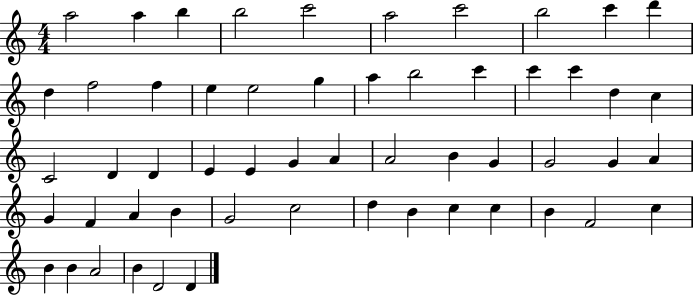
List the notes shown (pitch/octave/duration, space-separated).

A5/h A5/q B5/q B5/h C6/h A5/h C6/h B5/h C6/q D6/q D5/q F5/h F5/q E5/q E5/h G5/q A5/q B5/h C6/q C6/q C6/q D5/q C5/q C4/h D4/q D4/q E4/q E4/q G4/q A4/q A4/h B4/q G4/q G4/h G4/q A4/q G4/q F4/q A4/q B4/q G4/h C5/h D5/q B4/q C5/q C5/q B4/q F4/h C5/q B4/q B4/q A4/h B4/q D4/h D4/q